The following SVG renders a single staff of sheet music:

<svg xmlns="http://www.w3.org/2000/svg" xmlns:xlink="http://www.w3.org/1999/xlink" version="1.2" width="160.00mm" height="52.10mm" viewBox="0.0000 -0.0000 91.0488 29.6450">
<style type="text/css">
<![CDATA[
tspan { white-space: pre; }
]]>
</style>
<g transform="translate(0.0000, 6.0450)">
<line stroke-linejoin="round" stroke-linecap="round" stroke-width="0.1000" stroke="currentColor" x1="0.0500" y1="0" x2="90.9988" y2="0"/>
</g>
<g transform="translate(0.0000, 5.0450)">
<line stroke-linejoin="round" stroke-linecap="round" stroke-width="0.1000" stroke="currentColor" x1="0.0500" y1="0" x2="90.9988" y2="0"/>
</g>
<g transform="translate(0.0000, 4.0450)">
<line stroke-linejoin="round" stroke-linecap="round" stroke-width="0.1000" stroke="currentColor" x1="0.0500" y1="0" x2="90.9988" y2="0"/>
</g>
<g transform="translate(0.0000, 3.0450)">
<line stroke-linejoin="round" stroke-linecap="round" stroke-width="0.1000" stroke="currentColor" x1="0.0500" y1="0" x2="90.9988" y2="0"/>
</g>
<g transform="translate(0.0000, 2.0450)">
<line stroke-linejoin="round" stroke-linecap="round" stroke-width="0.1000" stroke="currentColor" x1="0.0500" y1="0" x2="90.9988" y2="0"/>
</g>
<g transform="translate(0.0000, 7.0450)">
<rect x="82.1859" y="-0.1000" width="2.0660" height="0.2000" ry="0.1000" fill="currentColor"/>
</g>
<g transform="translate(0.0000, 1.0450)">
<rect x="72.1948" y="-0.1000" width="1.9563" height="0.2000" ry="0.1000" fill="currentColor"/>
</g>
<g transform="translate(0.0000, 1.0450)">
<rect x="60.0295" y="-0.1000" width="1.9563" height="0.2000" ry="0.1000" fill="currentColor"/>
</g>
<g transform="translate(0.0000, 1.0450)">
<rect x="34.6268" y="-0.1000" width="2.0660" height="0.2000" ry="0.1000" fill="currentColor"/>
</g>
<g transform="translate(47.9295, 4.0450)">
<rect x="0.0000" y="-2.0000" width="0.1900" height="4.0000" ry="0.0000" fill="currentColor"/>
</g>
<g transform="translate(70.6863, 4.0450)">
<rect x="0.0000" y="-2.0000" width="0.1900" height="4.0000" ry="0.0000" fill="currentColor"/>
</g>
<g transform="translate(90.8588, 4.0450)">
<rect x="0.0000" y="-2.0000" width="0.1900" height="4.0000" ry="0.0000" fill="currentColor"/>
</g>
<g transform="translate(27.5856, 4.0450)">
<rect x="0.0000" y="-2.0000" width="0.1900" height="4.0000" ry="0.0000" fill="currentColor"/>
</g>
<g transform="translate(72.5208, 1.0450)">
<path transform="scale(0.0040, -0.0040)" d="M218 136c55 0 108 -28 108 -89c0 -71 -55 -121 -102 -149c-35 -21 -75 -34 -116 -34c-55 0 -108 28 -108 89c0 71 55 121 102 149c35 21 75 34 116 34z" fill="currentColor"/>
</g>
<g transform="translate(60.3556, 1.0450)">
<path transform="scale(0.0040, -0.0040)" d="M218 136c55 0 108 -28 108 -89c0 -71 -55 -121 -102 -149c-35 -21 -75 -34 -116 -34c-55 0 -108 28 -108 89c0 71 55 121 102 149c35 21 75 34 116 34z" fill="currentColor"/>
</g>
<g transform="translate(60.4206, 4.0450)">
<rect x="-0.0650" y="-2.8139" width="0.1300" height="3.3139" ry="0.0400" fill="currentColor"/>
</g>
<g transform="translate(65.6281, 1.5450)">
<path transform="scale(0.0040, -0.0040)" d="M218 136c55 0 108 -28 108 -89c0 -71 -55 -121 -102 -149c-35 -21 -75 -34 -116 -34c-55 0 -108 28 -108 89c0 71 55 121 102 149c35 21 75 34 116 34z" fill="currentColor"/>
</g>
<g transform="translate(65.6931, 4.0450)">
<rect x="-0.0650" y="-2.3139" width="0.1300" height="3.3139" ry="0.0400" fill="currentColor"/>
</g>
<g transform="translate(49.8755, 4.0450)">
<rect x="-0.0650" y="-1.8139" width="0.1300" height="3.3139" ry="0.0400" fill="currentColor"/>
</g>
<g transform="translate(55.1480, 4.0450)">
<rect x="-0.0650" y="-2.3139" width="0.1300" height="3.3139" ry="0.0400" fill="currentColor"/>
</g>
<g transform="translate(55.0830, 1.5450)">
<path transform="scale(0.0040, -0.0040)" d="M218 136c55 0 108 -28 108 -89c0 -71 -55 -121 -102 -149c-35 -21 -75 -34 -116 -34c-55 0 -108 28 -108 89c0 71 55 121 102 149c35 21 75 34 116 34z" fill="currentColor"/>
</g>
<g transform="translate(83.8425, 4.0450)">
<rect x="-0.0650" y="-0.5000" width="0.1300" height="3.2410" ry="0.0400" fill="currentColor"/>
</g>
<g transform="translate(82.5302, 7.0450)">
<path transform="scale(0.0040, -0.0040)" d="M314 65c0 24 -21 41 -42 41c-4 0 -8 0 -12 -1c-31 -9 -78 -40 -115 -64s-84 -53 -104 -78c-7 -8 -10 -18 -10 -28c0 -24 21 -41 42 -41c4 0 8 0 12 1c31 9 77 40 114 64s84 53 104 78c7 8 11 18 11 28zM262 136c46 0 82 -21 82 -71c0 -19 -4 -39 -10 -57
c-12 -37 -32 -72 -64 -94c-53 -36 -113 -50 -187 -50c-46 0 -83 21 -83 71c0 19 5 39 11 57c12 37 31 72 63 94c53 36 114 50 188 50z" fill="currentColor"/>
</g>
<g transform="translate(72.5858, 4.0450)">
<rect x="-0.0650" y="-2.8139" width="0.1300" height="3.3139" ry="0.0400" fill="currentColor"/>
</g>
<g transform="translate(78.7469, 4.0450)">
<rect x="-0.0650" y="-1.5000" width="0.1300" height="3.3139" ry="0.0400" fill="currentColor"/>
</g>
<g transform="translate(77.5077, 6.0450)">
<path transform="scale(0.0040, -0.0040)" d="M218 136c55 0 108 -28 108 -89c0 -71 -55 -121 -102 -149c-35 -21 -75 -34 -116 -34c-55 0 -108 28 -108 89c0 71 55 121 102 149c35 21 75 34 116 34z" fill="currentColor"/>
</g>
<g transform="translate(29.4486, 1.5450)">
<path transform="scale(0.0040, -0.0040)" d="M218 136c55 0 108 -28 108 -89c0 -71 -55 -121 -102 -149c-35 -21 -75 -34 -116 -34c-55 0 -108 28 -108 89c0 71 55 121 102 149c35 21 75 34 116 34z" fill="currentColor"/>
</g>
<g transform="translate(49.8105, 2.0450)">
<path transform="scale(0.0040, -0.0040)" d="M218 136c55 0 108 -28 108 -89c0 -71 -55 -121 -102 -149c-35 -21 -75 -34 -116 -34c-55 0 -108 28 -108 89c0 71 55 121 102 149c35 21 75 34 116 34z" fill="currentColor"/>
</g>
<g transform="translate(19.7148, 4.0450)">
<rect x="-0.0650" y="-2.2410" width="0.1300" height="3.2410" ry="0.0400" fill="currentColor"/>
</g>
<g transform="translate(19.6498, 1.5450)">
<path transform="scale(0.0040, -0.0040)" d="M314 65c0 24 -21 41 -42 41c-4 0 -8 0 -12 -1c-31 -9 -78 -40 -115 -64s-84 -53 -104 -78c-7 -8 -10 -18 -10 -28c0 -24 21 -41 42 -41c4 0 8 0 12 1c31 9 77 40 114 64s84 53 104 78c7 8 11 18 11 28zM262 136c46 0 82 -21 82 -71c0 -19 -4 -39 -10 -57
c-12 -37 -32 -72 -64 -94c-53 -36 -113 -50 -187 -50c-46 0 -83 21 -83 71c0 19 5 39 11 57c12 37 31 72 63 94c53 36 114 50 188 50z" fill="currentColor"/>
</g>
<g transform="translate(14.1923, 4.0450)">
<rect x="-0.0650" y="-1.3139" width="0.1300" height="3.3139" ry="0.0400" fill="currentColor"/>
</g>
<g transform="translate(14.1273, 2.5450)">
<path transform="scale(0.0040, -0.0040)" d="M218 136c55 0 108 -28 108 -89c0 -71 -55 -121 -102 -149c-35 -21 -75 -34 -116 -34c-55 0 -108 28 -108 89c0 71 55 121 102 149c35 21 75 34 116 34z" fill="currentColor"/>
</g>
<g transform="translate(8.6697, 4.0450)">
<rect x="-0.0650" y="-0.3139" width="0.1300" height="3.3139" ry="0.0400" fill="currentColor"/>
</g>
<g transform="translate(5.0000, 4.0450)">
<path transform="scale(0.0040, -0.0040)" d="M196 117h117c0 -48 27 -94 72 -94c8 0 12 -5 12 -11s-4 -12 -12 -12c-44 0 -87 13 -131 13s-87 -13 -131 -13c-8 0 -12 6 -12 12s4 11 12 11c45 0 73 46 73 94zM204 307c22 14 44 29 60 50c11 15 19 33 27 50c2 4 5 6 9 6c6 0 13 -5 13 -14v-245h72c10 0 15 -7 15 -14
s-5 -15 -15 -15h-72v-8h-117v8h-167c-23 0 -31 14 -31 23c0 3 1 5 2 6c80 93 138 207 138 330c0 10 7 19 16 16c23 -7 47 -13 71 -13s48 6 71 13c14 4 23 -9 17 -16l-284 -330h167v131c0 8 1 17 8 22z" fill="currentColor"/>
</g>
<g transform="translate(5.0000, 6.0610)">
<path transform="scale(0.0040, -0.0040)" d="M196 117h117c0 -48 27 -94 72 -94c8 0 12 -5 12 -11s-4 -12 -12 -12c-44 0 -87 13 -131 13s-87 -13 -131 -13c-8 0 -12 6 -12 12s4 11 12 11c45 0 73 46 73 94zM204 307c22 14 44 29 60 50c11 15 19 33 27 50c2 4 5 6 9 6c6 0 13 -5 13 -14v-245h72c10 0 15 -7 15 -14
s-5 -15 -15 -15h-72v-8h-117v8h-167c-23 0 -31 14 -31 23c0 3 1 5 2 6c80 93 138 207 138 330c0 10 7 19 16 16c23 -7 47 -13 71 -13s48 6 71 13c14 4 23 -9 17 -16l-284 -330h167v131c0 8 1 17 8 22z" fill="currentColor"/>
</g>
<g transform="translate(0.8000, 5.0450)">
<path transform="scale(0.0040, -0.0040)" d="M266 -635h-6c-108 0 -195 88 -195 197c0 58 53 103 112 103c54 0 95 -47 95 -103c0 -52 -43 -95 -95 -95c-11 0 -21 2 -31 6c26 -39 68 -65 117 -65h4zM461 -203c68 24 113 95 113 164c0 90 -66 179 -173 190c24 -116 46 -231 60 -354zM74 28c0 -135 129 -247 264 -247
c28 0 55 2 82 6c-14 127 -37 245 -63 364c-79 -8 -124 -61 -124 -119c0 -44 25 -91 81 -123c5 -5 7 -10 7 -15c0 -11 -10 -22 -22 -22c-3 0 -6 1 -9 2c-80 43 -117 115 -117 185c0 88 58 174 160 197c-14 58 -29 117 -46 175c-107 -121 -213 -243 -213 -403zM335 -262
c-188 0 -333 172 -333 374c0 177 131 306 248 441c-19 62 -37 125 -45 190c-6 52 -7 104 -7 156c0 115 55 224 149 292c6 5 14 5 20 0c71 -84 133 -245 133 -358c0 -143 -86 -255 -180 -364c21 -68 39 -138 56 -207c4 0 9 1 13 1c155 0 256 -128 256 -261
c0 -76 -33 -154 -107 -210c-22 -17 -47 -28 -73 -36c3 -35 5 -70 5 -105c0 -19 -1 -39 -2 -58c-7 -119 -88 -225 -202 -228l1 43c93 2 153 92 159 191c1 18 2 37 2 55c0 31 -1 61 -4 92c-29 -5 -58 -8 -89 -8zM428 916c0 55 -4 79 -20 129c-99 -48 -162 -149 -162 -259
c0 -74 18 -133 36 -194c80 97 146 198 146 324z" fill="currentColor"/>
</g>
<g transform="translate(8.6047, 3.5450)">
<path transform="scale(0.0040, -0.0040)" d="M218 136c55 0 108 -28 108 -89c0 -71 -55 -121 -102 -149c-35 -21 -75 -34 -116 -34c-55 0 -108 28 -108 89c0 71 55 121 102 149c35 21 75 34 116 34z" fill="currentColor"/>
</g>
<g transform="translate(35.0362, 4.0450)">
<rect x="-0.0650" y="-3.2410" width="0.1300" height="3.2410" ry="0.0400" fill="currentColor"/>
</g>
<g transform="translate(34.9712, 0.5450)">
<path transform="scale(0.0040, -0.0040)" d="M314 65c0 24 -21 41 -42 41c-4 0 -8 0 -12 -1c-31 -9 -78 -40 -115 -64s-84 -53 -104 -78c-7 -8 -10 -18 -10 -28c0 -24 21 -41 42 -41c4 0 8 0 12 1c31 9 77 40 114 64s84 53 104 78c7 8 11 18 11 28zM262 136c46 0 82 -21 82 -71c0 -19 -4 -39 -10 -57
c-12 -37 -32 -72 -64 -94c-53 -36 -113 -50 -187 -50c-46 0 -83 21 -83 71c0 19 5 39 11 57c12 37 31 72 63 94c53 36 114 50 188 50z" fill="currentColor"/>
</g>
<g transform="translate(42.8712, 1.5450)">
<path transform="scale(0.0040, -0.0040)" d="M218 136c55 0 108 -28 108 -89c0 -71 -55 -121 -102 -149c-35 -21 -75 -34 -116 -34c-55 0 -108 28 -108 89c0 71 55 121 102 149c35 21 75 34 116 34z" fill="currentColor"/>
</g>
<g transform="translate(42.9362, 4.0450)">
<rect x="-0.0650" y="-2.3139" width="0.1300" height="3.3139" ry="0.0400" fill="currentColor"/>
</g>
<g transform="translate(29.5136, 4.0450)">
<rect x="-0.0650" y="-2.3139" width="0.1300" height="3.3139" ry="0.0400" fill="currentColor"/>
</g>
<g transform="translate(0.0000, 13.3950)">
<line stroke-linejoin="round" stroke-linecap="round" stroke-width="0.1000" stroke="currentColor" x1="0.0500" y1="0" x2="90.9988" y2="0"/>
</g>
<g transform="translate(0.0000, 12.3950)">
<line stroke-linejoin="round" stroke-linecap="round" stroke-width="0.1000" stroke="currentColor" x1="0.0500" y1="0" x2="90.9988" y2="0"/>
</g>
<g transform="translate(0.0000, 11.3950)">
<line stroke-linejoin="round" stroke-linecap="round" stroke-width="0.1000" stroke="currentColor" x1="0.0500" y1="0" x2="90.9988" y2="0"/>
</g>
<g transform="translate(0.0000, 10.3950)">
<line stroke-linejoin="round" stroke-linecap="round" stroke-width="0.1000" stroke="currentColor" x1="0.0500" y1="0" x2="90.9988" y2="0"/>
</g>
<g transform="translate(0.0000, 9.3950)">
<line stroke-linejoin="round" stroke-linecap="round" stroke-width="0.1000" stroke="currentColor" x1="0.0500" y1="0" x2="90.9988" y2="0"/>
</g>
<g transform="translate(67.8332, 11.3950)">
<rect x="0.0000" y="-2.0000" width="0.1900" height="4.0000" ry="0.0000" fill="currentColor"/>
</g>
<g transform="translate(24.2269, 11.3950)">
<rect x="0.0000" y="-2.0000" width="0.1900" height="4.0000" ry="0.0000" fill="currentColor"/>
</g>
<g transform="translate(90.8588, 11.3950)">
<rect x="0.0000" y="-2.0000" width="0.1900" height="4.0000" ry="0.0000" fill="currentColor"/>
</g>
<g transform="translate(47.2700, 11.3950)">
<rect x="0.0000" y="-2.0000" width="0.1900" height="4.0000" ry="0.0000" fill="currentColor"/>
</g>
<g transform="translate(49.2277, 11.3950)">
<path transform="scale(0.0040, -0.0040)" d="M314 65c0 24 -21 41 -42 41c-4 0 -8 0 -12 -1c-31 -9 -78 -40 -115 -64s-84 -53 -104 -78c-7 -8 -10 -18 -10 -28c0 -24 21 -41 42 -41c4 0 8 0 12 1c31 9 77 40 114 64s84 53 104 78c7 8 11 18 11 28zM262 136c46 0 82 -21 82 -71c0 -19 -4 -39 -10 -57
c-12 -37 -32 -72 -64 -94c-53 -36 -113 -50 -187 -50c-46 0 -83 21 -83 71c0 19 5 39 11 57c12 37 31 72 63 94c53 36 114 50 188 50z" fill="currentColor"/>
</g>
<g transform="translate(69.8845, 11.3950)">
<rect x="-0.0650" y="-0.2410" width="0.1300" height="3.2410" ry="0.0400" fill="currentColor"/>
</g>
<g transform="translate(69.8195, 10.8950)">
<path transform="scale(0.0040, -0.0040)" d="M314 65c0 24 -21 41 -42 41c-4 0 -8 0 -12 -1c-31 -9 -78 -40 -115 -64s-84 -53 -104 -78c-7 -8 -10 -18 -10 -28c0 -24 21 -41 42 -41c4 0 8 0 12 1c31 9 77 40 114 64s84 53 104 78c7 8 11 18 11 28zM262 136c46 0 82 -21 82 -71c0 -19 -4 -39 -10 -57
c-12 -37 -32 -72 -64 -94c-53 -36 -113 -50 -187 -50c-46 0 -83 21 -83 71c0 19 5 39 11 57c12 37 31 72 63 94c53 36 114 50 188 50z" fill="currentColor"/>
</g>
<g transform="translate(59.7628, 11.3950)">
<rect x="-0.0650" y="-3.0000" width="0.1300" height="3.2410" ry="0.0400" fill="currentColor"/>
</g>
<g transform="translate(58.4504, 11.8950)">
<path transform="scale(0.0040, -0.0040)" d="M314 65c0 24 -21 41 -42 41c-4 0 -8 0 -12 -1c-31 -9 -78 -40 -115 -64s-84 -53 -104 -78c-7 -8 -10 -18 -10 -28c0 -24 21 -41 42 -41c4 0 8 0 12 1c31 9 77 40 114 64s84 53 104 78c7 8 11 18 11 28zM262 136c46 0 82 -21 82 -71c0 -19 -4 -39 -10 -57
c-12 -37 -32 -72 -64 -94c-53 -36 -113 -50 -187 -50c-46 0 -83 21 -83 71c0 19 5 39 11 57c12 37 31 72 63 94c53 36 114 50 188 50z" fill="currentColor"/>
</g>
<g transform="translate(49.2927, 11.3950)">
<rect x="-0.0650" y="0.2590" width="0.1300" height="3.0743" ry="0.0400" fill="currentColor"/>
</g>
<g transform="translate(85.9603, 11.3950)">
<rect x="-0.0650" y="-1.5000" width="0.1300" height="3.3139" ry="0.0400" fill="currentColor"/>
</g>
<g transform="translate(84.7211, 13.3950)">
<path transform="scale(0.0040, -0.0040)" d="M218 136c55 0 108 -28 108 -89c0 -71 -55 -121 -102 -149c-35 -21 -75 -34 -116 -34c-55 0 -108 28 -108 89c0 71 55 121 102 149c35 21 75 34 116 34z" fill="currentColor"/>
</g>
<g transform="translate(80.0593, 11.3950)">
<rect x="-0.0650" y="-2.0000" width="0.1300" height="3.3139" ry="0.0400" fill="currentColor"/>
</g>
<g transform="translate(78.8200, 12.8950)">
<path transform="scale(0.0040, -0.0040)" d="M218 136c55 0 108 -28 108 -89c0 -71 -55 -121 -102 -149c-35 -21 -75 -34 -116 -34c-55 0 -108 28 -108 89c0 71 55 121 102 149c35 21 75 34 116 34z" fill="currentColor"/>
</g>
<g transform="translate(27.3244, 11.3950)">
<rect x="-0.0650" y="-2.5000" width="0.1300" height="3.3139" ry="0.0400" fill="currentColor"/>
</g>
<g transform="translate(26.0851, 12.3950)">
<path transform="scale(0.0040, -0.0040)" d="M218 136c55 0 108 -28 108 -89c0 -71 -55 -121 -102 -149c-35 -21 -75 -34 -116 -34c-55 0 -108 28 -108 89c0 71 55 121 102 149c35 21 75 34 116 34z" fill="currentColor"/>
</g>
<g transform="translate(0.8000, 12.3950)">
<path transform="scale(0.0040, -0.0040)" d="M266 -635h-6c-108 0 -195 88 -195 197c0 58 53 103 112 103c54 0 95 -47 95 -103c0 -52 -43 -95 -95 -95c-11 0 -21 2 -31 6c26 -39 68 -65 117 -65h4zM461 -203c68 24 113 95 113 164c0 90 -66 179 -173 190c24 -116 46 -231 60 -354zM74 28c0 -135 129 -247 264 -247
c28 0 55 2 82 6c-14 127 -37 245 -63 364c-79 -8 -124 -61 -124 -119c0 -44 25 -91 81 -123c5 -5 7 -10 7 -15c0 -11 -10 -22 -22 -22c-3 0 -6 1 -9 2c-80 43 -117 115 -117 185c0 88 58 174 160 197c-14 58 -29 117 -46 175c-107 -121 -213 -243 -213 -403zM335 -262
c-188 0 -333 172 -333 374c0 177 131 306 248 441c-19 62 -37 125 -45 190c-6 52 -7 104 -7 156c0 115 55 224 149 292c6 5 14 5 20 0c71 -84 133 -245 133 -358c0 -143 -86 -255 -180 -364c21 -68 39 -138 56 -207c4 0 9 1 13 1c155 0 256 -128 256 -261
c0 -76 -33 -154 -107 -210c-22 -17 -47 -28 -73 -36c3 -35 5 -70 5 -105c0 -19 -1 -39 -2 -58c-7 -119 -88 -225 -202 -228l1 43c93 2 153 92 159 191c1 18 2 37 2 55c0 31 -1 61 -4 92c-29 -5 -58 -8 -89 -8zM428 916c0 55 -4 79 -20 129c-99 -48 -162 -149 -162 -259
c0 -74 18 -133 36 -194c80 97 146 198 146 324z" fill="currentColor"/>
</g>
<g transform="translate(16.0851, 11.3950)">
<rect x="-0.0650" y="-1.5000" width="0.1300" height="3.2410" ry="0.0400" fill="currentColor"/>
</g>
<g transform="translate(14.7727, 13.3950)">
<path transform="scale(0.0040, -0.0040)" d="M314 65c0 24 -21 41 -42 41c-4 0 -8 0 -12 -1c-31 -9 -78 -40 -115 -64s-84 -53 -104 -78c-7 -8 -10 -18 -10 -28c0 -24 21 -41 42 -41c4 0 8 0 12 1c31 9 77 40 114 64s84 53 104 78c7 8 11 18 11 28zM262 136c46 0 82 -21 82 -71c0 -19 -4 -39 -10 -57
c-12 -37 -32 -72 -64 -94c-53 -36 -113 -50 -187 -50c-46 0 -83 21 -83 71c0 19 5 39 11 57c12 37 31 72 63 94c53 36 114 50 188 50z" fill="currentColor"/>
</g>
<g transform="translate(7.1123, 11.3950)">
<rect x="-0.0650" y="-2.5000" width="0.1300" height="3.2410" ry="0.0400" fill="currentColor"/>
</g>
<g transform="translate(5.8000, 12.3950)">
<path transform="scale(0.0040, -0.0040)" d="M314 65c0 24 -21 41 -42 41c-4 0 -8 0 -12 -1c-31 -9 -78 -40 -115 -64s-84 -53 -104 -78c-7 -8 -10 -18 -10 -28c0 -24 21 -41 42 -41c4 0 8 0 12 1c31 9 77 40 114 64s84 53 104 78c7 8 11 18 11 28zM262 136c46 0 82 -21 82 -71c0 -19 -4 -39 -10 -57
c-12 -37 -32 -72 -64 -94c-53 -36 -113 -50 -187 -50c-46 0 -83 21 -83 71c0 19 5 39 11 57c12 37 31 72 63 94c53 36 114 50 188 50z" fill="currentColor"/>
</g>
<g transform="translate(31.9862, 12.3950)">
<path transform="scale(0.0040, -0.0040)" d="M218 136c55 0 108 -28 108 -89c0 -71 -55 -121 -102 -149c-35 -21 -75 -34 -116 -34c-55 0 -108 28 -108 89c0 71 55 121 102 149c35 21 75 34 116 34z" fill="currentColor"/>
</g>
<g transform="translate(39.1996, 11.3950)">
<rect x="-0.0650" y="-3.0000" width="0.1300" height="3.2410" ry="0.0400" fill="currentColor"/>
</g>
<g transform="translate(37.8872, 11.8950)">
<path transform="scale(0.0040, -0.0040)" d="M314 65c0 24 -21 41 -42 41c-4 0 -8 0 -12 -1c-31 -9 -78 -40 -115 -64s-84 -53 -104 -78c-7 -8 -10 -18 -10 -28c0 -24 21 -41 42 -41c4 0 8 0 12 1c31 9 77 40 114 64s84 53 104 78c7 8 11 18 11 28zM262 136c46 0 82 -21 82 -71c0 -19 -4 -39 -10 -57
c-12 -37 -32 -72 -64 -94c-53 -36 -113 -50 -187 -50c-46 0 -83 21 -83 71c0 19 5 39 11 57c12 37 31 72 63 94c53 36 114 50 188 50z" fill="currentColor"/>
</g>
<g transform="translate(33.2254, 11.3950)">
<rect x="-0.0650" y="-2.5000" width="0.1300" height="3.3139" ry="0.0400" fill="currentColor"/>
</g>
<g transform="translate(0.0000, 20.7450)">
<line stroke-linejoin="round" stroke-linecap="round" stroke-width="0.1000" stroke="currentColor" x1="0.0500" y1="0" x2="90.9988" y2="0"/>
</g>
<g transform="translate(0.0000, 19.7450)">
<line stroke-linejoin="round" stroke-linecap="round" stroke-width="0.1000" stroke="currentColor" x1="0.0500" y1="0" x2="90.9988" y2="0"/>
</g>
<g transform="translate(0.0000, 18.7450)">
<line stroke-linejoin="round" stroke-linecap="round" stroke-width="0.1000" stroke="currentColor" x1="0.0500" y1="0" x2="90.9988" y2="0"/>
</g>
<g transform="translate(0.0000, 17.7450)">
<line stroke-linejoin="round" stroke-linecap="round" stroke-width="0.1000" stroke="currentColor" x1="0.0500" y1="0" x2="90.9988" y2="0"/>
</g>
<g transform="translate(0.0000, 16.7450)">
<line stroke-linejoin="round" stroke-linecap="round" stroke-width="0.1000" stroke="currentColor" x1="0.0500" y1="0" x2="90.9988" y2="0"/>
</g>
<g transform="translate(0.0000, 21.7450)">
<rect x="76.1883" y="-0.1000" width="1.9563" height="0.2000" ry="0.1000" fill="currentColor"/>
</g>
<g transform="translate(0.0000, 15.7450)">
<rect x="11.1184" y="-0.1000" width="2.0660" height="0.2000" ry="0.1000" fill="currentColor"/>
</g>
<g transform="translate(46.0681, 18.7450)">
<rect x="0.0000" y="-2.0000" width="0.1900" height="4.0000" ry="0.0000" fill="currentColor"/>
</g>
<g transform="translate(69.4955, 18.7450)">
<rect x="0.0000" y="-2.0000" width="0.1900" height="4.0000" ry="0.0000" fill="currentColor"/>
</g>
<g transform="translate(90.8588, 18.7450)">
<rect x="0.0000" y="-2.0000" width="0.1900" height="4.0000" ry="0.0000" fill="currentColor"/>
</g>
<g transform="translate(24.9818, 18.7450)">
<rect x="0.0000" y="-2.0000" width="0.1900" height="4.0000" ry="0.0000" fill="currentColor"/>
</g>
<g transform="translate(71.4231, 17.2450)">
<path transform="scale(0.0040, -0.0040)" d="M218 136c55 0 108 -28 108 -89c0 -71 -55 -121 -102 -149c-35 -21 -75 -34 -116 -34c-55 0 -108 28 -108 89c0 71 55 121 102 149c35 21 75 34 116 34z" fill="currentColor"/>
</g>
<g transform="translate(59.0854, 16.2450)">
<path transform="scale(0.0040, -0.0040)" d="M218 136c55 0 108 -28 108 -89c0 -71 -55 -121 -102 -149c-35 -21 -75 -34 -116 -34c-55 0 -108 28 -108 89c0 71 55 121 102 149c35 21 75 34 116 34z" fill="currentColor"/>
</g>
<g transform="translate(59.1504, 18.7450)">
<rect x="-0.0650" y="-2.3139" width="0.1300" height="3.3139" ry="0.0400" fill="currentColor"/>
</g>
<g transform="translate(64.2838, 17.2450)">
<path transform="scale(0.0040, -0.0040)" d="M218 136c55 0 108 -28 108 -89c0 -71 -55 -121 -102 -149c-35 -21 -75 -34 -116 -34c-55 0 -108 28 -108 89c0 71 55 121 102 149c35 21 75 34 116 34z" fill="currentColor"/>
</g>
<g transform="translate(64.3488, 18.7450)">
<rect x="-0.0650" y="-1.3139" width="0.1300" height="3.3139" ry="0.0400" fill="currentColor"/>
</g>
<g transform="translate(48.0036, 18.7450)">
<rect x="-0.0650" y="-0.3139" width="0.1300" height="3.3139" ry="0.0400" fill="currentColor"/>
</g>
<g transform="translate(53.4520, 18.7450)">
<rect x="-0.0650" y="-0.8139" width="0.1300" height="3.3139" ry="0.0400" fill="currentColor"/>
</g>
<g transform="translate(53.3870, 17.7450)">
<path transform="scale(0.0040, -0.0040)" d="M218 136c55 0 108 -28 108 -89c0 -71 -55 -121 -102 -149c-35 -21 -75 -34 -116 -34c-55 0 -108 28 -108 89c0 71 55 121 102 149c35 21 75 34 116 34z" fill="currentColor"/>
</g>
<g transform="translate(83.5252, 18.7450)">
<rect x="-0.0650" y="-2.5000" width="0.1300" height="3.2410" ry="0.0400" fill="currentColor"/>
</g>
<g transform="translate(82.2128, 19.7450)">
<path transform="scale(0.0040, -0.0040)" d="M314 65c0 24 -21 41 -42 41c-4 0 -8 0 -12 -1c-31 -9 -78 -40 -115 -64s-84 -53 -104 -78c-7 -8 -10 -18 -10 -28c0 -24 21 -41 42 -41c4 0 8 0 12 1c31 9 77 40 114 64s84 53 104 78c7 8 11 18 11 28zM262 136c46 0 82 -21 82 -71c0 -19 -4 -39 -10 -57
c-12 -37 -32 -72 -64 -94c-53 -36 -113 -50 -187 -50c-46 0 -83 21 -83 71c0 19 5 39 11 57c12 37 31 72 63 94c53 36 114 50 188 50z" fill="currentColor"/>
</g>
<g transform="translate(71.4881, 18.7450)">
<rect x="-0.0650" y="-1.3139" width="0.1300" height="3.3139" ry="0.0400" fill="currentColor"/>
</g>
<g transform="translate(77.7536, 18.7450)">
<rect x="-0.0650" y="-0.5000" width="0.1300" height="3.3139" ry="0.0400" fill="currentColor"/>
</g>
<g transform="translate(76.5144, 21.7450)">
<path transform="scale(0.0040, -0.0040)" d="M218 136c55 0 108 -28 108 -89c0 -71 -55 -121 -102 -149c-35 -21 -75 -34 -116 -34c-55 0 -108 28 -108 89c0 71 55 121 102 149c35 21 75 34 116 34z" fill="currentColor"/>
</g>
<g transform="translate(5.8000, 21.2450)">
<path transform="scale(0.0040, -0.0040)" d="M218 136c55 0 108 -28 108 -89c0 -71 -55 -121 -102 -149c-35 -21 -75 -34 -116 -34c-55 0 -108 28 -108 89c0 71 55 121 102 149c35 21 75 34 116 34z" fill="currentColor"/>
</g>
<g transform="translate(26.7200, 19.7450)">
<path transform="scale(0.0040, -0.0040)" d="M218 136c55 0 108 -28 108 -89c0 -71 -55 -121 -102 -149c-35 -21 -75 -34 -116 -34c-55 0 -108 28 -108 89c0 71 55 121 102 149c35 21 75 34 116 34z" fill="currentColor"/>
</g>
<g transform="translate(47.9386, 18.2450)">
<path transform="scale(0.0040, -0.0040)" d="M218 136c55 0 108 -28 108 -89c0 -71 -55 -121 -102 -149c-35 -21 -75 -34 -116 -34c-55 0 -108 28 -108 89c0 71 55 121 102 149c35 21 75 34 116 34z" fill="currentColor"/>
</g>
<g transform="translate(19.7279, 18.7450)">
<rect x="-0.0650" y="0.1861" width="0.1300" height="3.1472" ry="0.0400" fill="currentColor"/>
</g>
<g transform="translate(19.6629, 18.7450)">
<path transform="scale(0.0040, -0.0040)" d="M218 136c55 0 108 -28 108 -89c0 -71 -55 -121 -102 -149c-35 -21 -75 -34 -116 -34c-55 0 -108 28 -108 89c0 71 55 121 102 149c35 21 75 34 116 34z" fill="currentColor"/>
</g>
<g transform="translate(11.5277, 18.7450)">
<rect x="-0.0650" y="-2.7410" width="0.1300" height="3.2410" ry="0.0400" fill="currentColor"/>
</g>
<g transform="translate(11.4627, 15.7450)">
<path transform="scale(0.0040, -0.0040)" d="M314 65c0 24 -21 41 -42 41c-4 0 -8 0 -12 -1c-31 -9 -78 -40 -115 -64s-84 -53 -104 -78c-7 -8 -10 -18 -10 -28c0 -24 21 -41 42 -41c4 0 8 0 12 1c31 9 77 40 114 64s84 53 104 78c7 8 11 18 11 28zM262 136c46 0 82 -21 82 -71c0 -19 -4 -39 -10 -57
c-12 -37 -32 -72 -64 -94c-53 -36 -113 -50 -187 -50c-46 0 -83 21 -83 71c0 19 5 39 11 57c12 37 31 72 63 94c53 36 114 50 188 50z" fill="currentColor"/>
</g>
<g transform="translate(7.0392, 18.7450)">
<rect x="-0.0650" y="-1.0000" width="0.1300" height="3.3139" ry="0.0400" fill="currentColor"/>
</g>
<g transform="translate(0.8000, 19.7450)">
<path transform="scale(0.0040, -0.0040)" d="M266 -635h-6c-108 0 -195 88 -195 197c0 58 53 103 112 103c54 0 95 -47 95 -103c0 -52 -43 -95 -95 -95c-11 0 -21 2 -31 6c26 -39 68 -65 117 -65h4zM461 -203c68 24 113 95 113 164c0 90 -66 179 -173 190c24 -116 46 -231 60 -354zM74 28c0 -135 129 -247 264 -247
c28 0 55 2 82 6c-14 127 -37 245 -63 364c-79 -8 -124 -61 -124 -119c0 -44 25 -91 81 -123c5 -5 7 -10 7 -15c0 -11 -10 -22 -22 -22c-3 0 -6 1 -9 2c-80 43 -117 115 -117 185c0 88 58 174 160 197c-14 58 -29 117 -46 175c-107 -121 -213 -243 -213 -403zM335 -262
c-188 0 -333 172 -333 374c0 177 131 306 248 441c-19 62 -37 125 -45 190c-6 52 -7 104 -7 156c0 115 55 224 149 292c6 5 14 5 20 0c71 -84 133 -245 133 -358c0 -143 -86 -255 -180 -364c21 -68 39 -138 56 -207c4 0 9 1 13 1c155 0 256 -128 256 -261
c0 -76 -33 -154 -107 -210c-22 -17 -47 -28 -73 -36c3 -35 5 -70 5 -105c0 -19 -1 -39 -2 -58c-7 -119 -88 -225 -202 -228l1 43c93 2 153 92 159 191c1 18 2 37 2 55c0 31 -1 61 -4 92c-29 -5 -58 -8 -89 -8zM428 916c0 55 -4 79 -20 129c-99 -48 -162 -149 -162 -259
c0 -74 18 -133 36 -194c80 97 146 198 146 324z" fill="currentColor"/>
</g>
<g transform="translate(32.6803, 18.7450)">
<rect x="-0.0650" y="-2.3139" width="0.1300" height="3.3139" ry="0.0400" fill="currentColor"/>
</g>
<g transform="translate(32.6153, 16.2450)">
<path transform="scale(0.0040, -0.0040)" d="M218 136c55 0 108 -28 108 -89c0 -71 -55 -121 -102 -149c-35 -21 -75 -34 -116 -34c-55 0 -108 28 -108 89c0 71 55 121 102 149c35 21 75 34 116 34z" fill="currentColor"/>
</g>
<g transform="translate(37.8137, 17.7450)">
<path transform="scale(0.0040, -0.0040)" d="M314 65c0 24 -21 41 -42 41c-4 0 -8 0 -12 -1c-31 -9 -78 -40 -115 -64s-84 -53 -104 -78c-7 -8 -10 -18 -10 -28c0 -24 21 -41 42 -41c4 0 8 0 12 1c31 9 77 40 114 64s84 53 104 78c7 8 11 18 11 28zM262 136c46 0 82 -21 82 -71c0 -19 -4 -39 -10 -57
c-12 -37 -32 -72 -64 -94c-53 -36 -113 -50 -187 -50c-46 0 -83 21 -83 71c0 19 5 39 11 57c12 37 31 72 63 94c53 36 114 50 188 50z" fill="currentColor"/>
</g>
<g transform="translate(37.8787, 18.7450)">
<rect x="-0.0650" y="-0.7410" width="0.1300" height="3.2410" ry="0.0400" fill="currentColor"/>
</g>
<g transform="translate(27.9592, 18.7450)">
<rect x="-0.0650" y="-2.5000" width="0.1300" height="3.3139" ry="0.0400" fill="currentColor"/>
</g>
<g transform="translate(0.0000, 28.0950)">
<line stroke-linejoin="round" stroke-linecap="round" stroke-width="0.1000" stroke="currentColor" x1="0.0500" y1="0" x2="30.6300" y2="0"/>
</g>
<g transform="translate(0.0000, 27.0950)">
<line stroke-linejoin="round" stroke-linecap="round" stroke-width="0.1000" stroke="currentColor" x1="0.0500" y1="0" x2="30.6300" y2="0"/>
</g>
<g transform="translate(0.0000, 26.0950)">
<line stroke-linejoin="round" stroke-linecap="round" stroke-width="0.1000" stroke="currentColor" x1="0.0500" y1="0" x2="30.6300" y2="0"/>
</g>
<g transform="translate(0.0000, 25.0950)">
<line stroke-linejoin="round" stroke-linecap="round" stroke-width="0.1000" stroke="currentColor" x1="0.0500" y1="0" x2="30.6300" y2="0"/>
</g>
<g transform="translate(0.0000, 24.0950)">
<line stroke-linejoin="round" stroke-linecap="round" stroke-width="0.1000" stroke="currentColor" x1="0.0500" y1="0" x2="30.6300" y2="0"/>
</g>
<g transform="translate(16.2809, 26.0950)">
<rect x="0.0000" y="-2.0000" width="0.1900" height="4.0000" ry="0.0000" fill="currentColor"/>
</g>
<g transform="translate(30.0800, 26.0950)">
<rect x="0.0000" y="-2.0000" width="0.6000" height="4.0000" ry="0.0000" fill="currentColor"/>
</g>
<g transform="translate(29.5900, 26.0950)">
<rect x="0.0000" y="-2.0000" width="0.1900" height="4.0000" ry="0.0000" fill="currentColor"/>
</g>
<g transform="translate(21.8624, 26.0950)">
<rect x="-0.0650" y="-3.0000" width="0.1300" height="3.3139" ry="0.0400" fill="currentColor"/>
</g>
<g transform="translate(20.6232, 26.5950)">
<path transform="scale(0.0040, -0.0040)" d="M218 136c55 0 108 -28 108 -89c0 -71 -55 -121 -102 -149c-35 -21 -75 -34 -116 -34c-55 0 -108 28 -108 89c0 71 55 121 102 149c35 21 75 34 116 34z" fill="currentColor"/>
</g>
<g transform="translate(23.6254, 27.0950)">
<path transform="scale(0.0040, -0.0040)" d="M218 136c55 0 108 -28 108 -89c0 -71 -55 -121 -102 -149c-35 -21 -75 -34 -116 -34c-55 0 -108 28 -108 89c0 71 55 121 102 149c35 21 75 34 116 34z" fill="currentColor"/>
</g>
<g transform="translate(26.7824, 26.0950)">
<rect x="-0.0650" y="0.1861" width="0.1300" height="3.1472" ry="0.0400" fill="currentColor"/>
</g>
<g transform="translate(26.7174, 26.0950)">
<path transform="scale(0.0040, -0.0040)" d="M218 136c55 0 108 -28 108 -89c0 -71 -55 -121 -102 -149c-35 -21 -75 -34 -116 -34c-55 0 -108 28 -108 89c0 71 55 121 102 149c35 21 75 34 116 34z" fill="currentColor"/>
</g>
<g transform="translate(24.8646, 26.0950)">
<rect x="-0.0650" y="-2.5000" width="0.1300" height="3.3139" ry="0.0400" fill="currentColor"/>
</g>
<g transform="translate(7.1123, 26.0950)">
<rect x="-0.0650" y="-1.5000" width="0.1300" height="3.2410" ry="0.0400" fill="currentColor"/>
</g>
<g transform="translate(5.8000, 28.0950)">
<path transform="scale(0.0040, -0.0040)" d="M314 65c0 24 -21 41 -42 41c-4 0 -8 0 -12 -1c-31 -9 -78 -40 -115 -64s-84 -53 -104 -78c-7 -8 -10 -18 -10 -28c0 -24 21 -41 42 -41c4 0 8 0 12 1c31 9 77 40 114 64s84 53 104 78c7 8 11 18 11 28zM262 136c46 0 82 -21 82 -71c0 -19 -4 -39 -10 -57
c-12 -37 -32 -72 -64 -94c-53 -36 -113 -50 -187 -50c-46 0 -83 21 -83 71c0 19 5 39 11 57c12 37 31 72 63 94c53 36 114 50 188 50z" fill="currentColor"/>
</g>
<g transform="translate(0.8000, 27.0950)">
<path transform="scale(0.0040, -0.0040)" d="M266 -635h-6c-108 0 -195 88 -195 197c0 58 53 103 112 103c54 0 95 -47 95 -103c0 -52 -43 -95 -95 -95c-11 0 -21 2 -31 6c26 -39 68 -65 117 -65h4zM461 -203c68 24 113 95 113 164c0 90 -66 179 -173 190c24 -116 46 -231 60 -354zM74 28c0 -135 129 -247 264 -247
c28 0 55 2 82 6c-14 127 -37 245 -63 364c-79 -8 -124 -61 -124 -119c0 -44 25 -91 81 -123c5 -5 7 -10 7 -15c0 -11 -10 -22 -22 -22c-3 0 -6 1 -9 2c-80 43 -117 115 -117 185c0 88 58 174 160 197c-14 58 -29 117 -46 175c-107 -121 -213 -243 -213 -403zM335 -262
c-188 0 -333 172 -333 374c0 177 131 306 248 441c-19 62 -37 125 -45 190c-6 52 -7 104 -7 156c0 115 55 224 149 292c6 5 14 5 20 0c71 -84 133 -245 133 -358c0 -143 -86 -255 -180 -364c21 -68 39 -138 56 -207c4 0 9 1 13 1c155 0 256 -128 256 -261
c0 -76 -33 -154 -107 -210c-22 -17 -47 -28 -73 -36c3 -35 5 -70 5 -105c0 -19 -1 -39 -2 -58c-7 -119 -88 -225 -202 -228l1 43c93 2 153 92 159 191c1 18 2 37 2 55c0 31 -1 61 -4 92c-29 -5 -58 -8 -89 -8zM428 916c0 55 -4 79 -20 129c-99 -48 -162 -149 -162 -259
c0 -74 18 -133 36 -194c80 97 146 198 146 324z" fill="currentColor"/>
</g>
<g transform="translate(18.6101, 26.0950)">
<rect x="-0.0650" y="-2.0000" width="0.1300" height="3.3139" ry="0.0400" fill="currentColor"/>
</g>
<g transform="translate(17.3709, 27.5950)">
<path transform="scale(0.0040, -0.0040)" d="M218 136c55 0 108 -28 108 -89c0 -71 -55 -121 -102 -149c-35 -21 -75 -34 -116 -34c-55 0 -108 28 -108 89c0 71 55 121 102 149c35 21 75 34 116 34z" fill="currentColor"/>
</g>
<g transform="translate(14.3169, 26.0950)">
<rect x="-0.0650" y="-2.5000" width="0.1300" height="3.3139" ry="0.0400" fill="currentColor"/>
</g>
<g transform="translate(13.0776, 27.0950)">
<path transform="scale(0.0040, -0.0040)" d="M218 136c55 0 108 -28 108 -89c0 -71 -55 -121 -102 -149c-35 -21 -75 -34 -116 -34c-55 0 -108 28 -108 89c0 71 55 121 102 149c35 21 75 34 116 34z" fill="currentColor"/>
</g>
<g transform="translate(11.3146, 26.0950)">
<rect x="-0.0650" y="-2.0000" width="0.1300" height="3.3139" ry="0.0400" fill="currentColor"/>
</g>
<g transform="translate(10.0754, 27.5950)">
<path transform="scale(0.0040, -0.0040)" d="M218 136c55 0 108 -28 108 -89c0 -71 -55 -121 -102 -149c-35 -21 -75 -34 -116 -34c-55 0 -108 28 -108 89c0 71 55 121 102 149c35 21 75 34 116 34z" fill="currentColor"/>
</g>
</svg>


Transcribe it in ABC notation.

X:1
T:
M:4/4
L:1/8
K:C
c2 e2 g4 | g2 b4 g2 | f2 g2 a2 g2 | a2 E2 C4 |
G4 E4 | G2 G2 A4 | B4 A4 | c4 F2 E2 |
D2 a4 B2 | G2 g2 d4 | c2 d2 g2 e2 | e2 C2 G4 |
E4 F2 G2 | F2 A2 G2 B2 |]